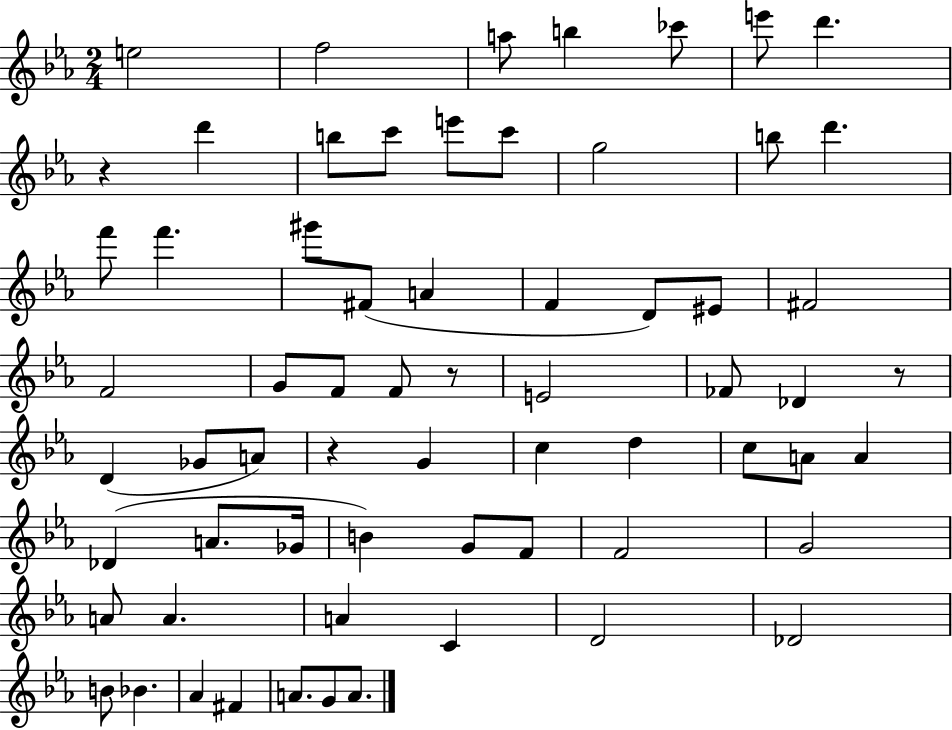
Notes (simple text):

E5/h F5/h A5/e B5/q Cb6/e E6/e D6/q. R/q D6/q B5/e C6/e E6/e C6/e G5/h B5/e D6/q. F6/e F6/q. G#6/e F#4/e A4/q F4/q D4/e E#4/e F#4/h F4/h G4/e F4/e F4/e R/e E4/h Fb4/e Db4/q R/e D4/q Gb4/e A4/e R/q G4/q C5/q D5/q C5/e A4/e A4/q Db4/q A4/e. Gb4/s B4/q G4/e F4/e F4/h G4/h A4/e A4/q. A4/q C4/q D4/h Db4/h B4/e Bb4/q. Ab4/q F#4/q A4/e. G4/e A4/e.